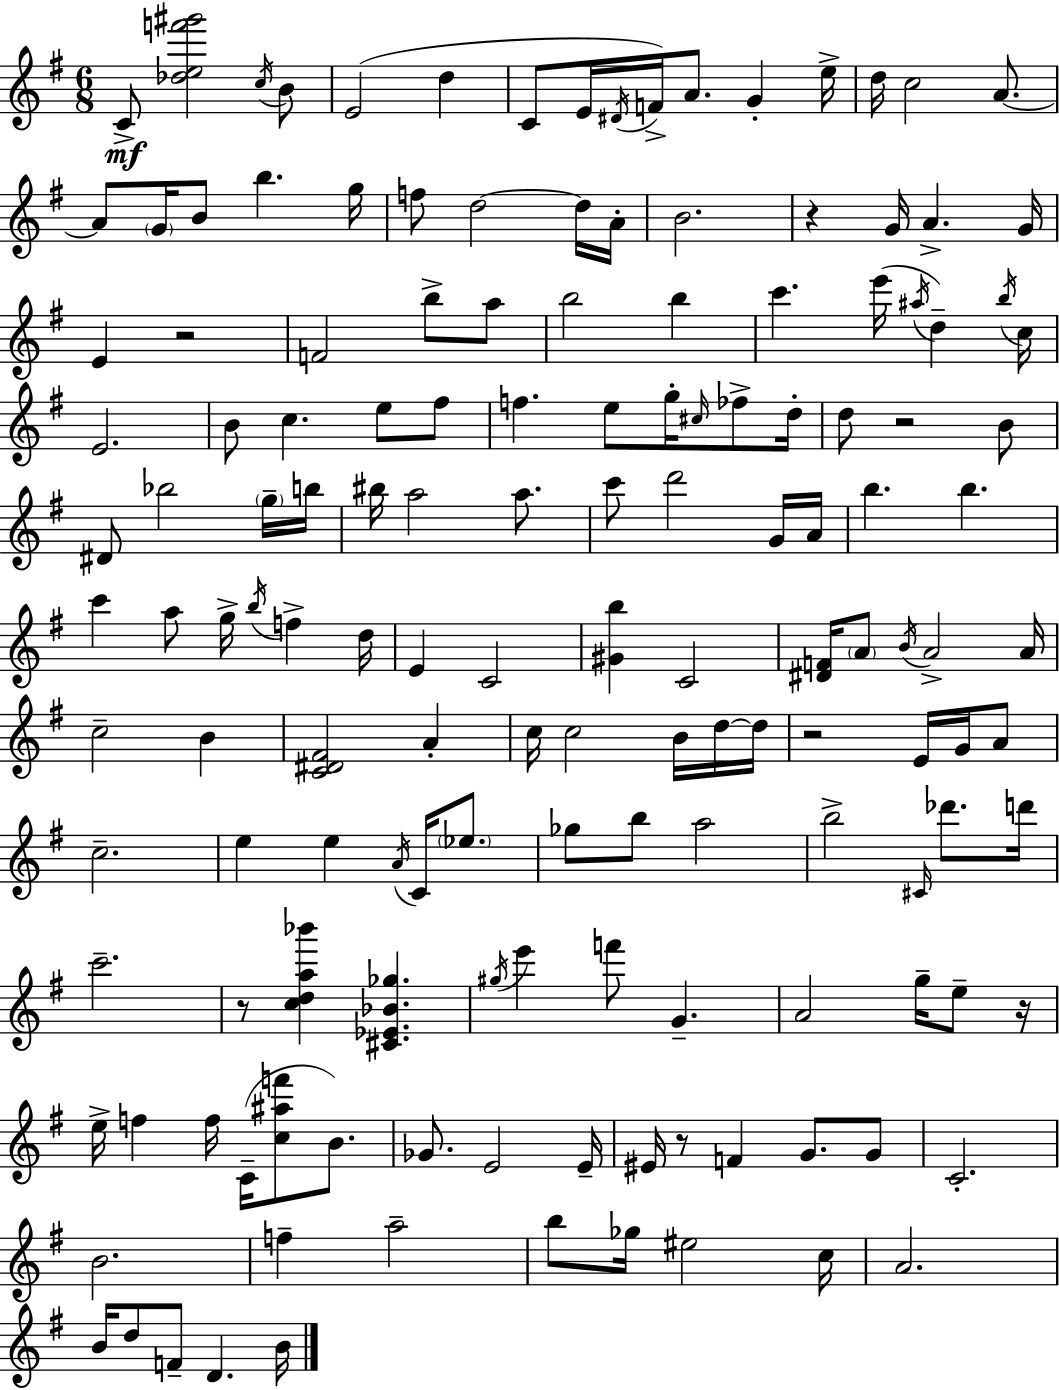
C4/e [Db5,E5,F6,G#6]/h {C5/s} B4/e E4/h D5/q C4/e E4/s {D#4/s} F4/s A4/e. G4/q E5/s D5/s C5/h A4/e. A4/e G4/s B4/e B5/q. G5/s F5/e D5/h D5/s A4/s B4/h. R/q G4/s A4/q. G4/s E4/q R/h F4/h B5/e A5/e B5/h B5/q C6/q. E6/s {A#5/s} D5/q {B5/s} C5/s E4/h. B4/e C5/q. E5/e F#5/e F5/q. E5/e G5/s {C#5/s} Fb5/e D5/s D5/e R/h B4/e D#4/e Bb5/h G5/s B5/s B#5/s A5/h A5/e. C6/e D6/h G4/s A4/s B5/q. B5/q. C6/q A5/e G5/s {B5/s} F5/q D5/s E4/q C4/h [G#4,B5]/q C4/h [D#4,F4]/s A4/e {B4/s} A4/h A4/s C5/h B4/q [C4,D#4,F#4]/h A4/q C5/s C5/h B4/s D5/s D5/s R/h E4/s G4/s A4/e C5/h. E5/q E5/q {A4/s} C4/s Eb5/e. Gb5/e B5/e A5/h B5/h {C#4/s} Db6/e. D6/s C6/h. R/e [C5,D5,A5,Bb6]/q [C#4,Eb4,Bb4,Gb5]/q. {G#5/s} E6/q F6/e G4/q. A4/h G5/s E5/e R/s E5/s F5/q F5/s C4/s [C5,A#5,F6]/e B4/e. Gb4/e. E4/h E4/s E#4/s R/e F4/q G4/e. G4/e C4/h. B4/h. F5/q A5/h B5/e Gb5/s E#5/h C5/s A4/h. B4/s D5/e F4/e D4/q. B4/s